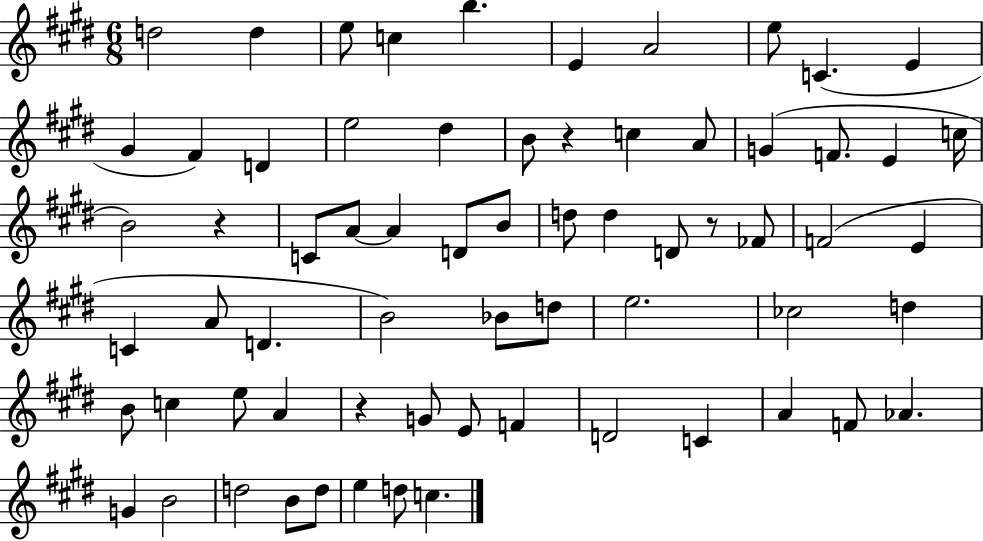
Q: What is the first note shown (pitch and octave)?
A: D5